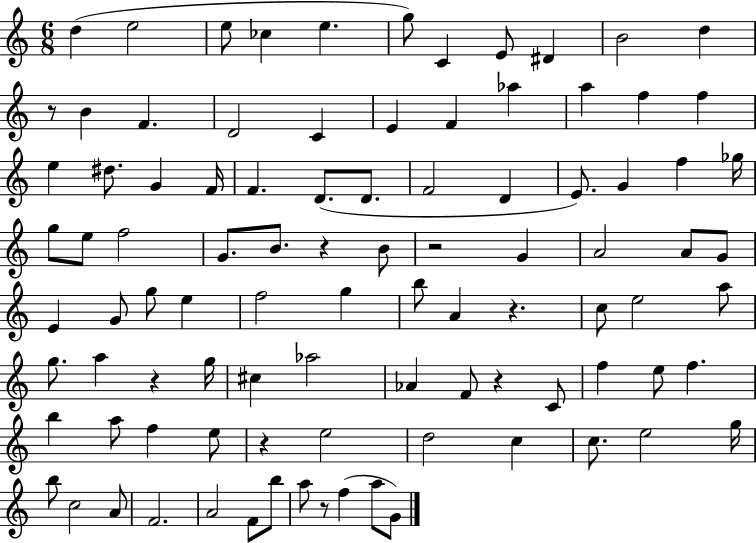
D5/q E5/h E5/e Cb5/q E5/q. G5/e C4/q E4/e D#4/q B4/h D5/q R/e B4/q F4/q. D4/h C4/q E4/q F4/q Ab5/q A5/q F5/q F5/q E5/q D#5/e. G4/q F4/s F4/q. D4/e. D4/e. F4/h D4/q E4/e. G4/q F5/q Gb5/s G5/e E5/e F5/h G4/e. B4/e. R/q B4/e R/h G4/q A4/h A4/e G4/e E4/q G4/e G5/e E5/q F5/h G5/q B5/e A4/q R/q. C5/e E5/h A5/e G5/e. A5/q R/q G5/s C#5/q Ab5/h Ab4/q F4/e R/q C4/e F5/q E5/e F5/q. B5/q A5/e F5/q E5/e R/q E5/h D5/h C5/q C5/e. E5/h G5/s B5/e C5/h A4/e F4/h. A4/h F4/e B5/e A5/e R/e F5/q A5/e G4/e